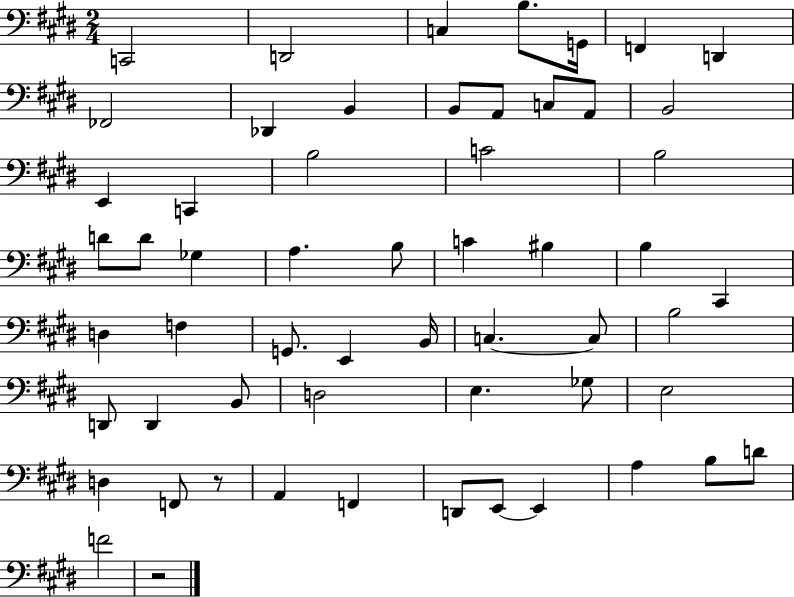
C2/h D2/h C3/q B3/e. G2/s F2/q D2/q Fb2/h Db2/q B2/q B2/e A2/e C3/e A2/e B2/h E2/q C2/q B3/h C4/h B3/h D4/e D4/e Gb3/q A3/q. B3/e C4/q B#3/q B3/q C#2/q D3/q F3/q G2/e. E2/q B2/s C3/q. C3/e B3/h D2/e D2/q B2/e D3/h E3/q. Gb3/e E3/h D3/q F2/e R/e A2/q F2/q D2/e E2/e E2/q A3/q B3/e D4/e F4/h R/h